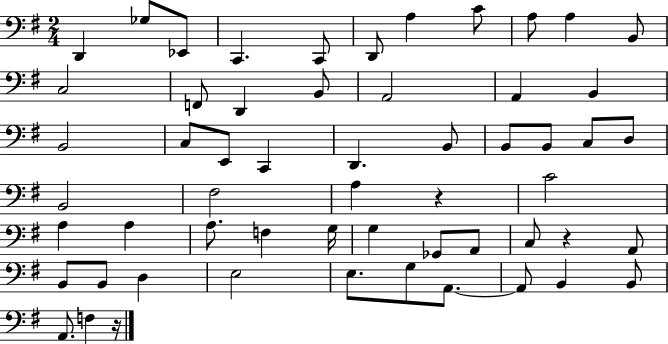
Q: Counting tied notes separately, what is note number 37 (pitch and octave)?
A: G3